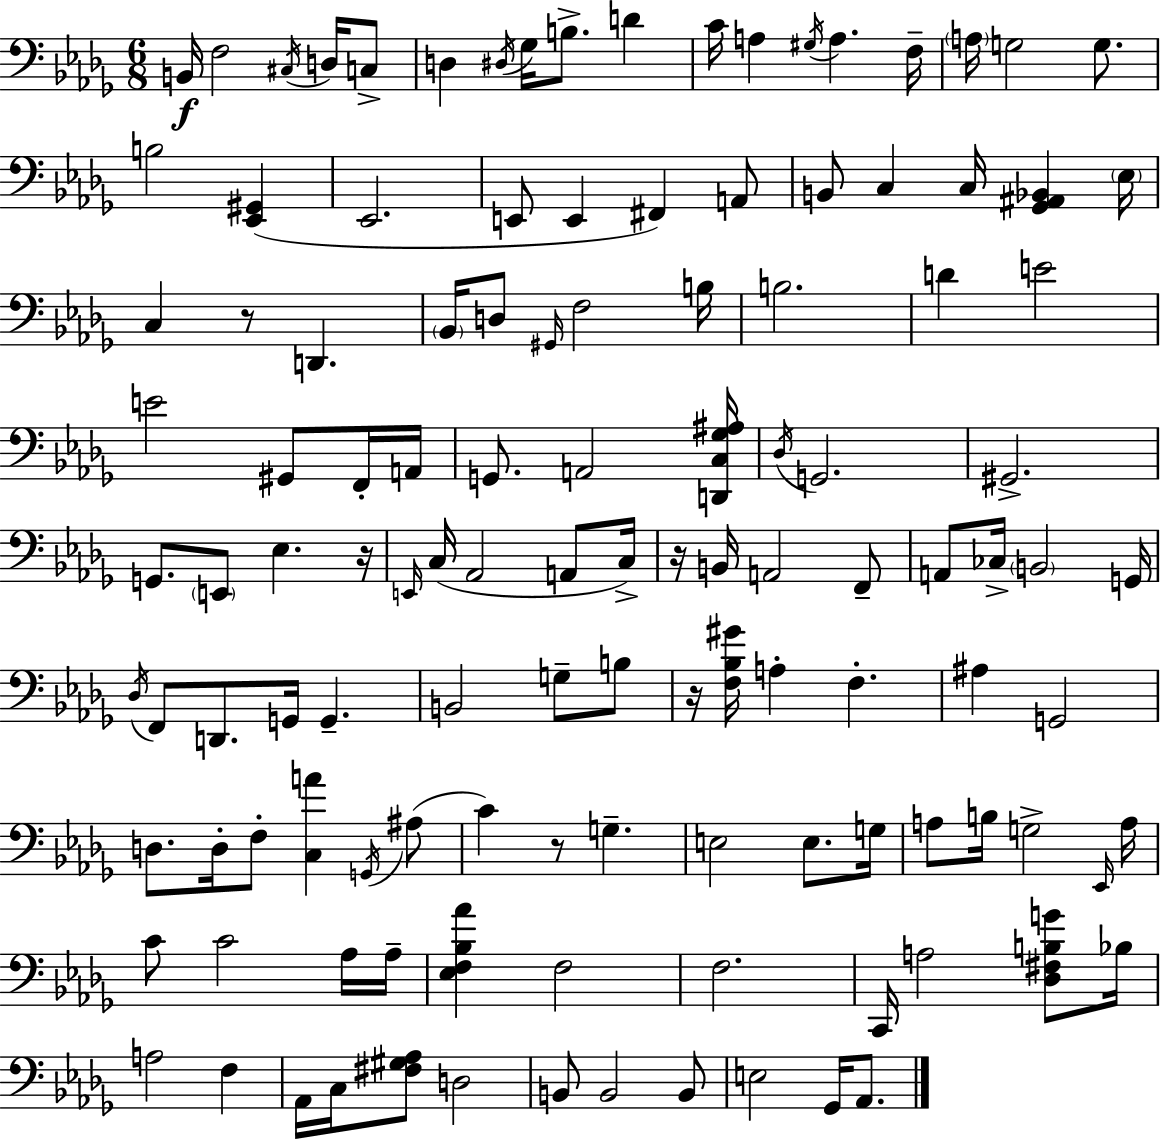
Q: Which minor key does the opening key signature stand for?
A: Bb minor